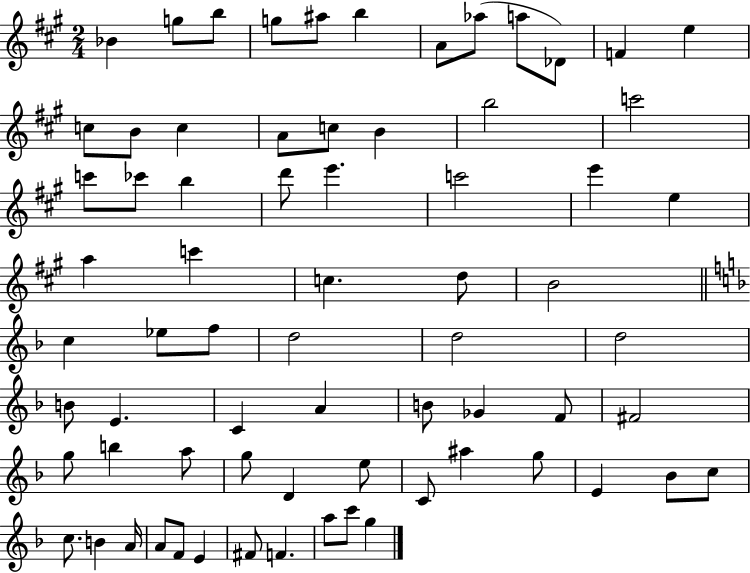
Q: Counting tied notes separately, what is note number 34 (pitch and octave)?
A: C5